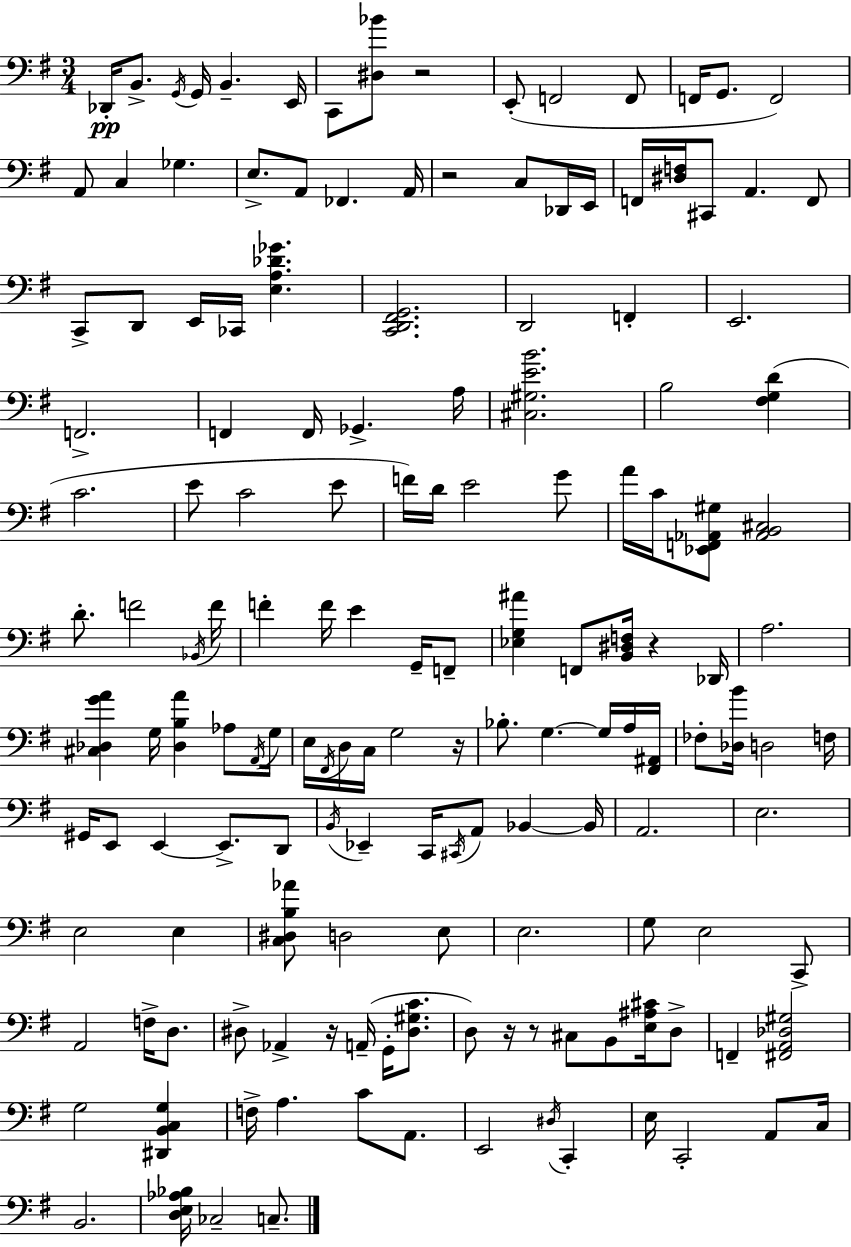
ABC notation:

X:1
T:
M:3/4
L:1/8
K:G clef=bass
!pp!._D,,/2 !accent!B,,3/2 {/G,,/2} G,,/2 !tenuto!B,,3 E,,/2 | C,, [^D,_B] z4 | (.E,, =F,,4 =F,, | =F,,/2 G,,3/2 =F,,4) |
A,, C,2 _G,3 | !accent!E,3/2 A,, _F,,3 A,,/2 | z4 C, _D,,/2 E,,/2 | =F,,/2 [^D,=F,]/2 ^C,, A,,3 =F,, |
!accent!C,, D,, E,,/2 _C,,/2 [E,A,_D_G]3 | [C,,D,,F,,G,,]6 | D,,4 .=F,,2 | E,,6 |
!accent!=F,,6 | =F,,2 =F,,/2 !accent!_G,,3 A,/2 | [^C,^G,EB]6 | B,4 ([F,G,D]2 |
C6 | E C4 E | =F/2) D/2 E4 G | A/2 C/2 [_E,,=F,,_A,,^G,] [_A,,B,,^C,]4 |
.D3/2 =F4 {/_B,,/2} =F/2 | .=F2 =F/2 E2 !tenuto!G,,/2 !tenuto!=F,, | [_E,G,^A]2 =F,, [B,,^D,=F,]/2 z2 _D,,/2 | A,6 |
[^C,_D,GA]2 G,/2 [_D,B,A]2 _A, {/=A,,/2} G,/2 | E,/2 {/F,,/2} D,/2 C,/2 G,4 z/2 | ._B,3/2 G,3- G,/2 A,/2 [F,,^A,,]/2 | ._F, [_D,B]/2 =D,4 =F,/2 |
^G,,/2 E,, E,,2- !accent!E,,3/2 D,, | {/B,,/2} !tenuto!_E,,2 C,,/2 {/^C,,/2} A,, _B,,2- _B,,/2 | A,,6 | E,6 |
E,4 E,2 | [C,^D,B,_A] =D,4 E, | E,6 | G, E,4 !accent!C,, |
A,,4 !accent!=F,/2 D,3/2 | !accent!^D, !accent!_A,,2 z/2 (!tenuto!=A,,/2 .G,,/2 [^D,^G,C]3/2 | D,) z/2 z ^C, B,, [E,^A,^C]/2 !accent!D, | !tenuto!=F,,2 [^F,,A,,_D,^G,]4 |
G,4 [^D,,B,,C,G,]2 | !accent!=F,/2 A,3 C A,,3/2 | E,,4 {/^D,/2} .C,,2 | E,/2 .C,,4 A,, C,/2 |
B,,6 | [D,E,_A,_B,]/2 !tenuto!_C,4 !tenuto!=C,3/2 |]